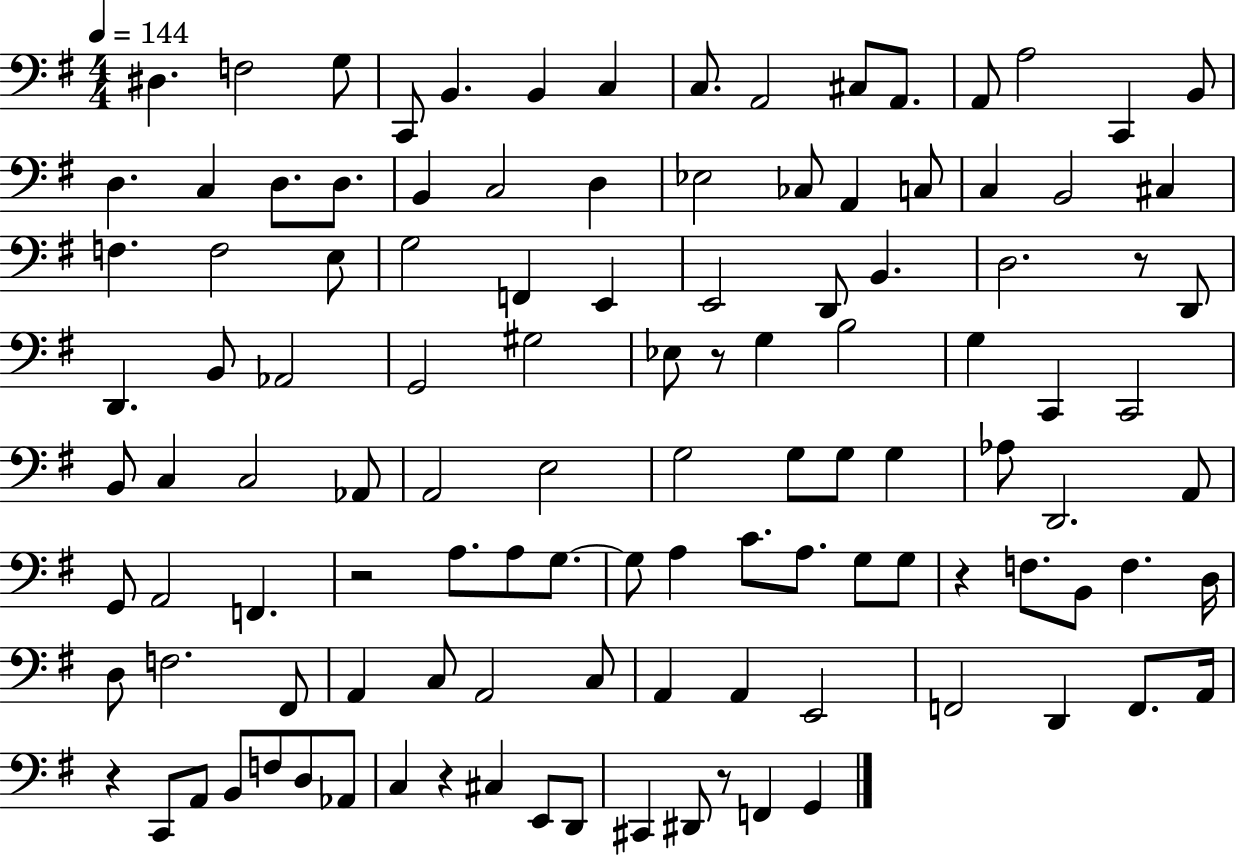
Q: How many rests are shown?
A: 7